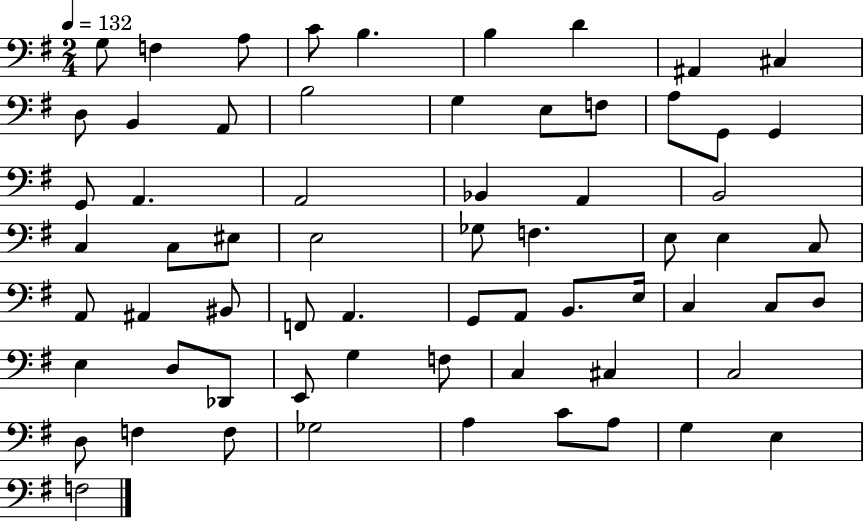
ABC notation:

X:1
T:
M:2/4
L:1/8
Q:1/4=132
K:G clef=bass
G, =F,2 A, | C B,3 | B,2 D2 | ^A,,2 ^C,2 |
D, B,,2 A,, | B,4 | G,2 E, =F, | A, G,, G,,2 |
G,, A,,3 | A,,4 | _B,,2 A,,2 | B,,4 |
C,2 C, ^E, | E,4 | _G, =F,3 | E, E,2 C, |
A,, ^A,,2 ^B,, | =F,, A,,3 | G,, A,, B,,3/2 E,/2 | C,2 C, D, |
E,2 D, _D,, | E,, G,2 =F, | C,2 ^C,2 | C,4 |
D, =F,2 =F, | _G,4 | A,2 C A, | G,2 E,2 |
=F,4 |]